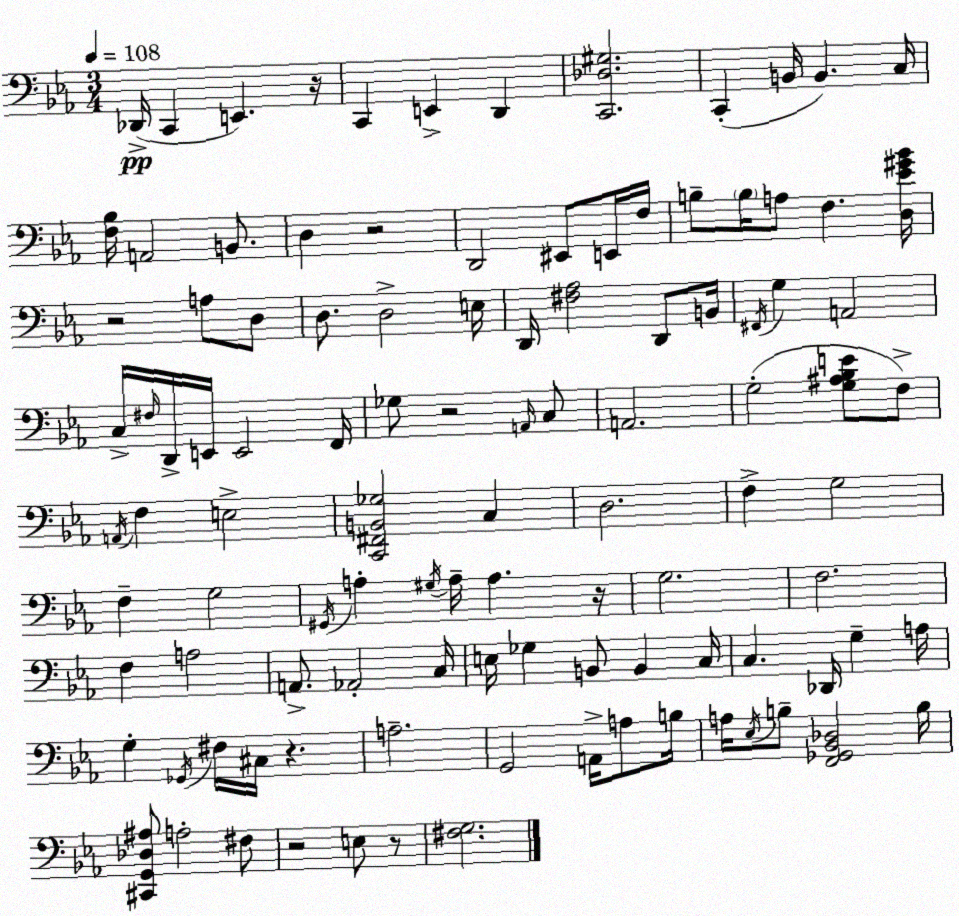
X:1
T:
M:3/4
L:1/8
Q:1/4=108
K:Cm clef=bass
(!pp!!accent!_D,,/2 C,,2 =E,,3) z/2 | C,,2 !accent!=E,,2 D,,2 | [C,,_D,^G,]6 | (.C,,2 =B,,/2 =B,,3) C,/2 |
[F,B,]/2 =A,,4 =B,,3/2 | D,2 z4 | D,,4 ^E,, =E,,/2 F,/2 | !tenuto!=B, =B,/2 =A, F,3 [D,E^G_B]/2 |
z4 =A, D, | D,3/2 !accent!D,4 =E,/2 | D,,/2 [^F,A,]4 D,, =B,,/2 | {/^F,,/2} G,2 =A,,4 |
!accent!C,/2 {^F,/2} !accent!D,,/2 =E,,/2 =E,,4 =F,,/2 | _G, z4 {=A,,/2} C, | =A,,6 | (.G,4 [G,^A,B,=E] !accent!F,) |
{/=A,,/2} F,2 !accent!=E,4 | [C,,^F,,=B,,_G,]4 C,2 | D,6 | !accent!F,2 G,4 |
!tenuto!F,2 G,4 | {/^G,,/2} .=A,2 {/^G,/2} !tenuto!=A,/2 =A,3 z/2 | G,6 | F,6 |
F,2 =A,4 | !accent!=A,,3/2 ._A,,4 C,/2 | =E,/2 _G,2 =B,, =B,,2 C,/2 | C,3 _D,,/2 !tenuto!G,2 =A,/2 |
.G,2 {/_G,,/2} ^F,/2 ^C,/2 z3 | !tenuto!=A,6 | G,,4 !accent!=A,,/2 =A, =B,/2 | =A,/2 {/E,/2} !tenuto!=B, [F,,_G,,_B,,_D,]4 =B,/2 |
[^C,,G,,_D,^A,] .=A,4 ^F, | z4 =E, z | [^F,G,]6 |]